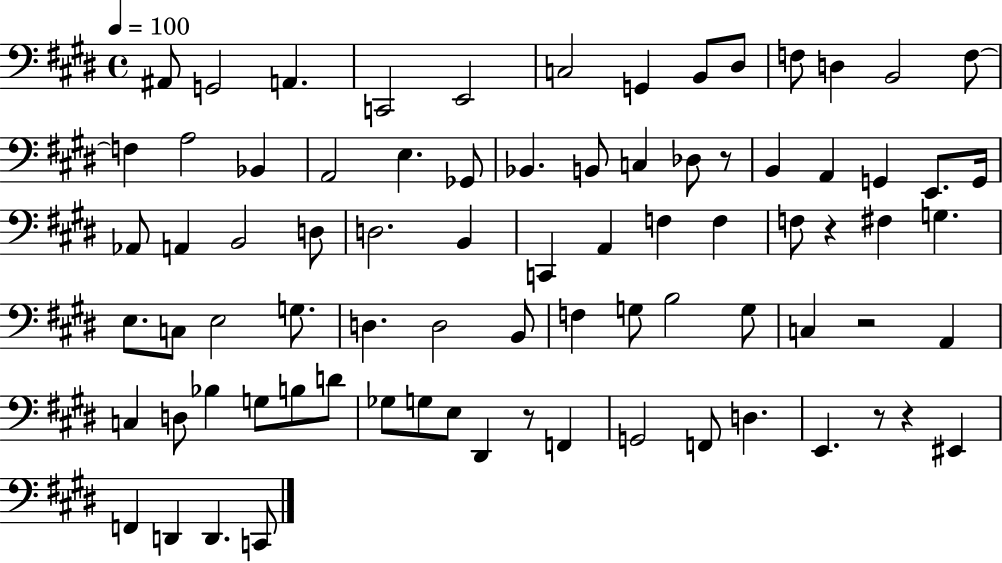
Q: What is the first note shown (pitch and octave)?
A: A#2